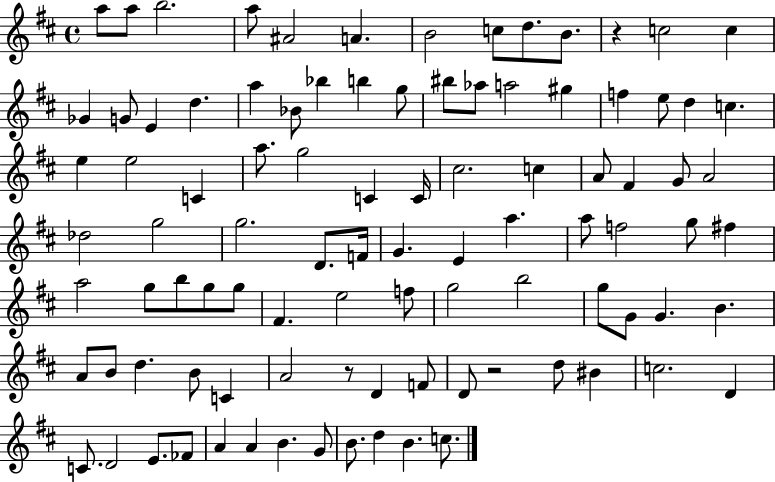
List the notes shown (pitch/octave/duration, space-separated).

A5/e A5/e B5/h. A5/e A#4/h A4/q. B4/h C5/e D5/e. B4/e. R/q C5/h C5/q Gb4/q G4/e E4/q D5/q. A5/q Bb4/e Bb5/q B5/q G5/e B#5/e Ab5/e A5/h G#5/q F5/q E5/e D5/q C5/q. E5/q E5/h C4/q A5/e. G5/h C4/q C4/s C#5/h. C5/q A4/e F#4/q G4/e A4/h Db5/h G5/h G5/h. D4/e. F4/s G4/q. E4/q A5/q. A5/e F5/h G5/e F#5/q A5/h G5/e B5/e G5/e G5/e F#4/q. E5/h F5/e G5/h B5/h G5/e G4/e G4/q. B4/q. A4/e B4/e D5/q. B4/e C4/q A4/h R/e D4/q F4/e D4/e R/h D5/e B#4/q C5/h. D4/q C4/e. D4/h E4/e. Fb4/e A4/q A4/q B4/q. G4/e B4/e. D5/q B4/q. C5/e.